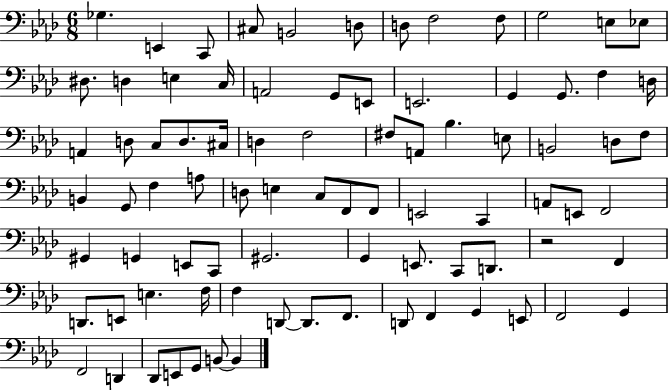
X:1
T:
M:6/8
L:1/8
K:Ab clef=bass
_G,3 =E,,2 C,, | ^C, =B,,4 =D, | =D, F,4 F, | G,4 =E, _E, |
^D,3/2 =D,2 =E,2 C,/2 | =A,,4 G,, =E,, | =E,,6 | G,,2 G,,3/2 F,2 =D,/2 |
=A,,2 =D, C, =D,3/2 ^C,/2 | =D,2 F,4 | ^F, =A,, B,3 =E, | =B,,4 =D, F, |
=B,,2 G,, F,2 =A, | =D, =E,2 C, F,, F,, | =E,,4 C,,2 | =A,, =E,, F,,4 |
^G,,2 =G,,2 =E,, C,, | ^G,,6 | G,,2 =E,,3/2 C,, =D,,3/2 | z4 F,,2 |
=D,,3/2 =E,, =E,3 F,/2 | F,2 =D,,- =D,,3/2 F,,3/2 | =D,, F,,2 G,,2 =E,, | F,,4 G,,2 |
F,,4 =D,,2 | D,, =E,, G,, =B,,- =B,,2 |]